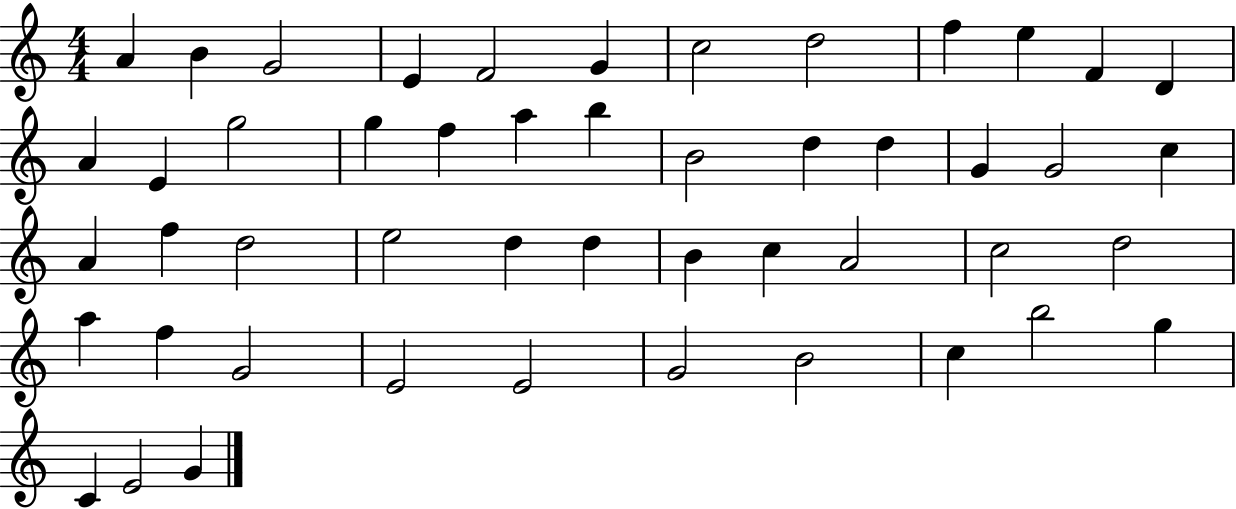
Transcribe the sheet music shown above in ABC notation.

X:1
T:
M:4/4
L:1/8
K:C
A2 B2 G4 | E2 F4 G2 | c4 d4 | f2 e2 F2 D2 |
A2 E2 g4 | g2 f2 a2 b2 | B4 d2 d2 | G2 G4 c2 |
A2 f2 d4 | e4 d2 d2 | B2 c2 A4 | c4 d4 |
a2 f2 G4 | E4 E4 | G4 B4 | c2 b4 g2 |
C2 E4 G2 |]